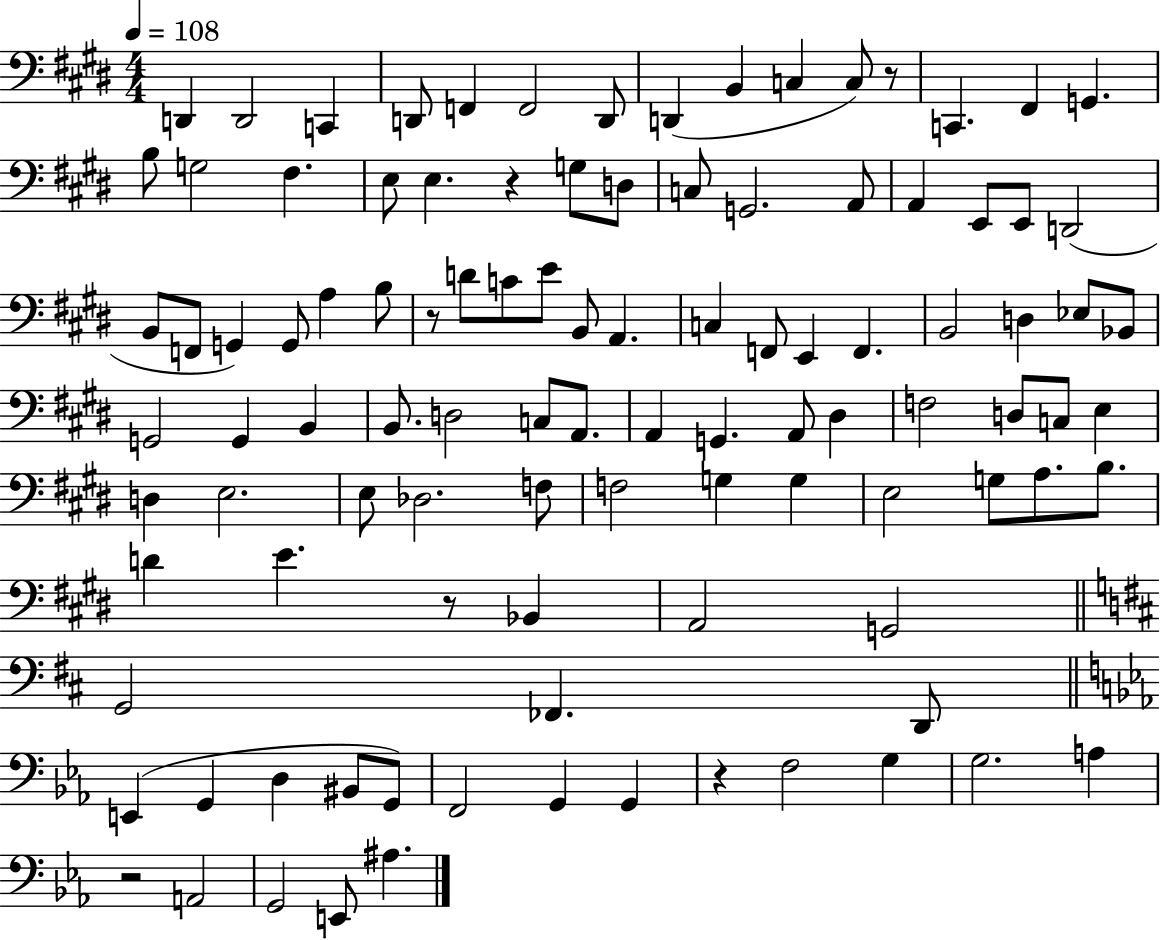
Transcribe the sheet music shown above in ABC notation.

X:1
T:
M:4/4
L:1/8
Q:1/4=108
K:E clef=bass
=D,,2 =D,,4 =C,,2 | =D,, =F,,2 =F,,4 =D,, | (=D,,2 B,,2 =C,2 =C,) z | =C,,3 F,,2 =G,,3 |
B, =G,4 F,3 | E, E,3 z2 =G, =D, | =C, =G,,6 A,, | A,,2 E,, E,, (=D,,4 |
B,, =F,, =G,,2) =G,, A,2 B, | z =D =C E B,, A,,3 | =C,2 =F,, E,,2 =F,,3 | B,,4 =D,2 _E, _B,, |
=G,,4 =G,,2 B,,2 | B,,3/2 =D,4 =C, A,,3/2 | A,,2 =G,,3 A,, D,2 | =F,4 =D, =C, E,2 |
=D,2 E,6 | E, _D,6 =F, | =F,4 =G,2 =G,2 | E,4 =G, A,3/2 B,3/2 |
=D2 E3 z _B,,2 | A,,4 =G,,4 ||
K:Bm clef=bass
G,,4 _F,,3 D,, ||
K:Eb clef=bass
(=E,,2 G,,2 D,2 ^B,, G,,) | F,,4 G,,2 G,,2 | z2 F,4 G,2 | G,6 =A,2 |
z4 =A,,4 | G,,4 =E,, ^A,3 |]